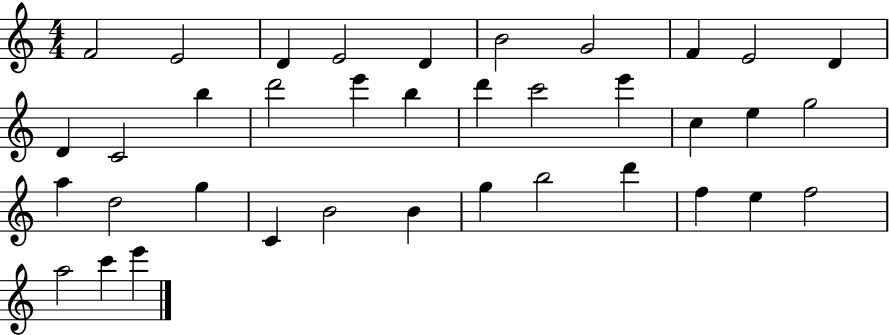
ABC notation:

X:1
T:
M:4/4
L:1/8
K:C
F4 E4 | D2 E4 D2 | B4 G4 | F2 E4 D2 |
D2 C4 b2 | d'4 e'2 b2 | d'2 c'4 e'2 | c2 e2 g4 |
a2 d4 g2 | C2 B4 B2 | g2 b4 d'2 | f2 e2 f4 |
a4 c'2 e'2 |]